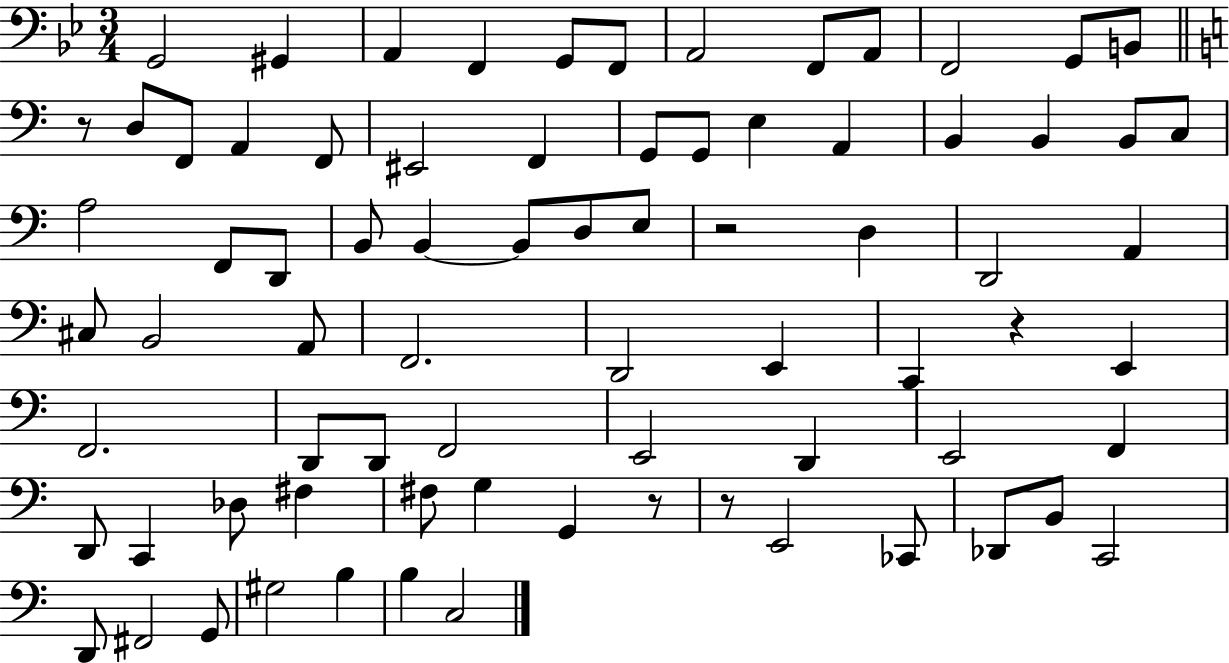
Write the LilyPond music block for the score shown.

{
  \clef bass
  \numericTimeSignature
  \time 3/4
  \key bes \major
  g,2 gis,4 | a,4 f,4 g,8 f,8 | a,2 f,8 a,8 | f,2 g,8 b,8 | \break \bar "||" \break \key c \major r8 d8 f,8 a,4 f,8 | eis,2 f,4 | g,8 g,8 e4 a,4 | b,4 b,4 b,8 c8 | \break a2 f,8 d,8 | b,8 b,4~ b,8 d8 e8 | r2 d4 | d,2 a,4 | \break cis8 b,2 a,8 | f,2. | d,2 e,4 | c,4 r4 e,4 | \break f,2. | d,8 d,8 f,2 | e,2 d,4 | e,2 f,4 | \break d,8 c,4 des8 fis4 | fis8 g4 g,4 r8 | r8 e,2 ces,8 | des,8 b,8 c,2 | \break d,8 fis,2 g,8 | gis2 b4 | b4 c2 | \bar "|."
}